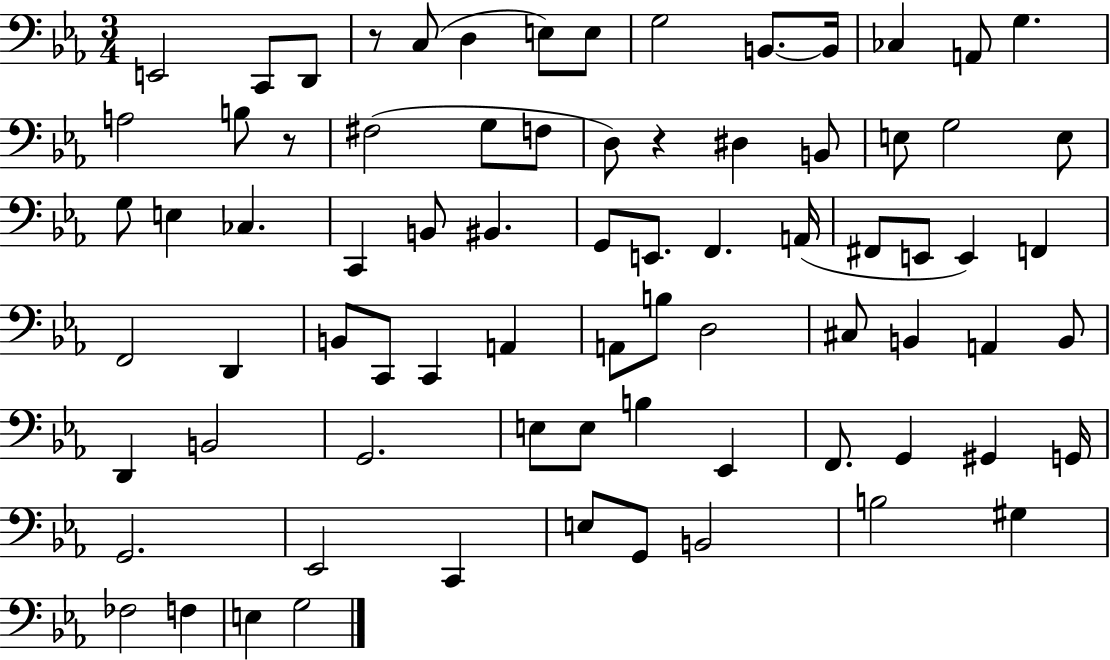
{
  \clef bass
  \numericTimeSignature
  \time 3/4
  \key ees \major
  e,2 c,8 d,8 | r8 c8( d4 e8) e8 | g2 b,8.~ b,16 | ces4 a,8 g4. | \break a2 b8 r8 | fis2( g8 f8 | d8) r4 dis4 b,8 | e8 g2 e8 | \break g8 e4 ces4. | c,4 b,8 bis,4. | g,8 e,8. f,4. a,16( | fis,8 e,8 e,4) f,4 | \break f,2 d,4 | b,8 c,8 c,4 a,4 | a,8 b8 d2 | cis8 b,4 a,4 b,8 | \break d,4 b,2 | g,2. | e8 e8 b4 ees,4 | f,8. g,4 gis,4 g,16 | \break g,2. | ees,2 c,4 | e8 g,8 b,2 | b2 gis4 | \break fes2 f4 | e4 g2 | \bar "|."
}